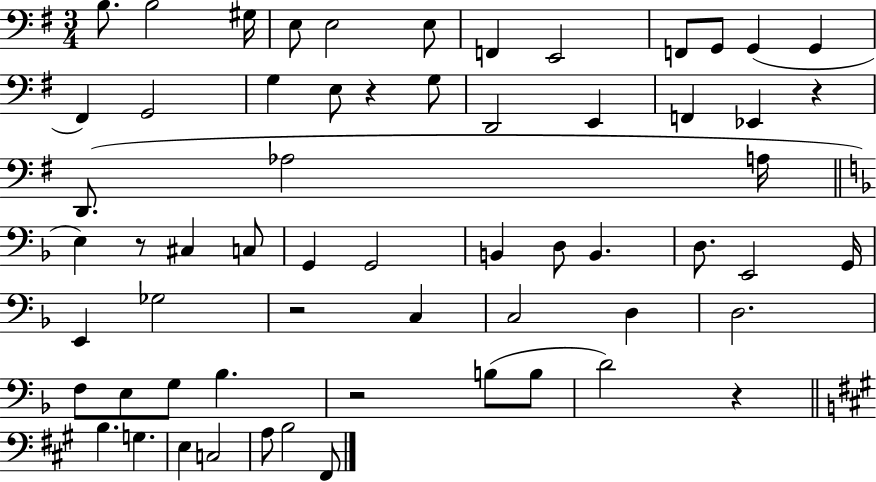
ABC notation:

X:1
T:
M:3/4
L:1/8
K:G clef=bass
B,3/2 B,4 ^G,/2 | E, E,4 E, | =F,,2 E,,4 | =F,, G,, (G,,2 G,,2 |
F,,2) G,,4 | G,2 E, z2 G, | D,,4 E,,2 | =F,,2 _E,,2 z2 |
(D,,3/2 _A,4 =A,/2 ||
K:F clef=bass
E,2) z ^C,2 =C, | G,,2 G,,4 | =B,,2 D, =B,,3 | D,3/2 E,,4 G,,/2 |
E,,2 _G,4 | z4 C,2 | C,4 D,2 | D,6 |
F, E, G, B,3 | z4 (=B, =B, | D4) z2 ||
K:A clef=bass
B,3 =G,3 | E,2 =C,4 | A, B,4 F,, |]